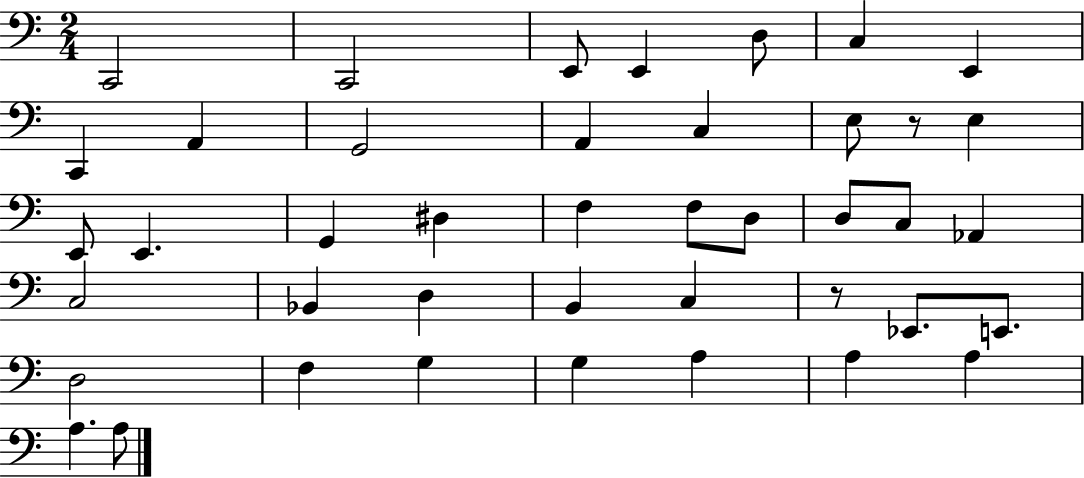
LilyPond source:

{
  \clef bass
  \numericTimeSignature
  \time 2/4
  \key c \major
  c,2 | c,2 | e,8 e,4 d8 | c4 e,4 | \break c,4 a,4 | g,2 | a,4 c4 | e8 r8 e4 | \break e,8 e,4. | g,4 dis4 | f4 f8 d8 | d8 c8 aes,4 | \break c2 | bes,4 d4 | b,4 c4 | r8 ees,8. e,8. | \break d2 | f4 g4 | g4 a4 | a4 a4 | \break a4. a8 | \bar "|."
}